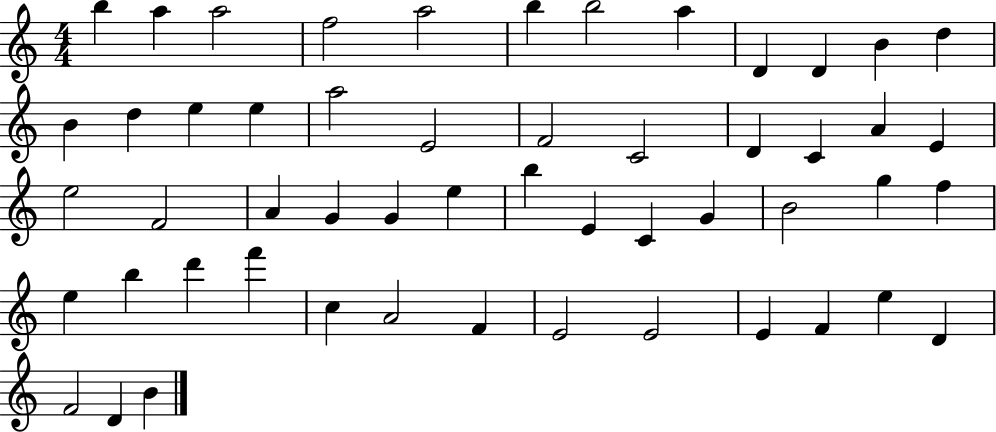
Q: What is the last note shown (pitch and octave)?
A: B4